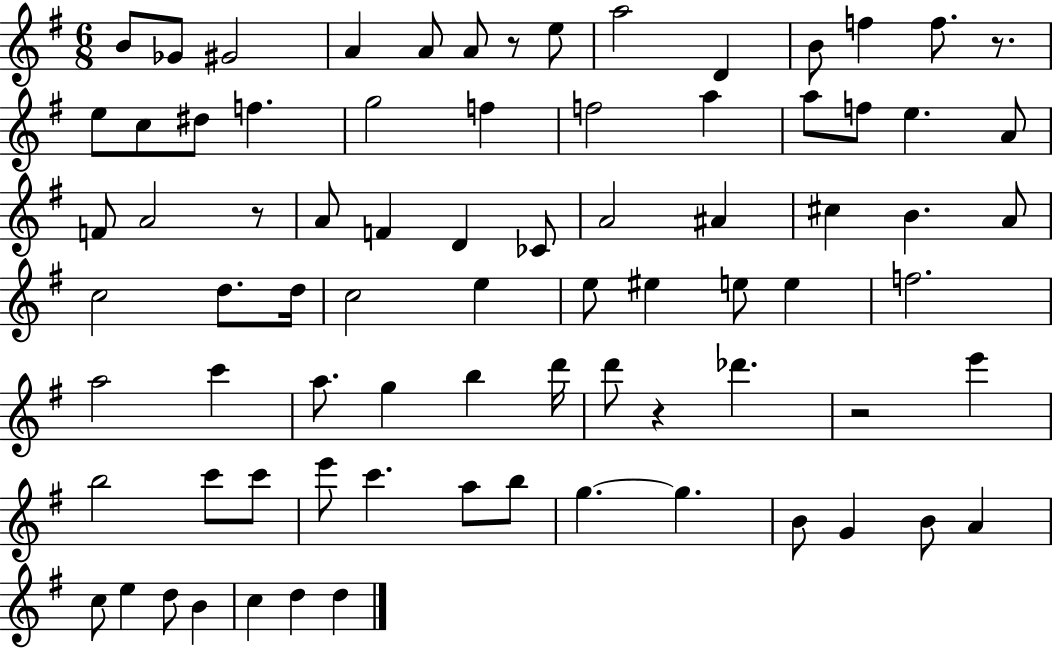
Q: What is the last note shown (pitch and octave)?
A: D5